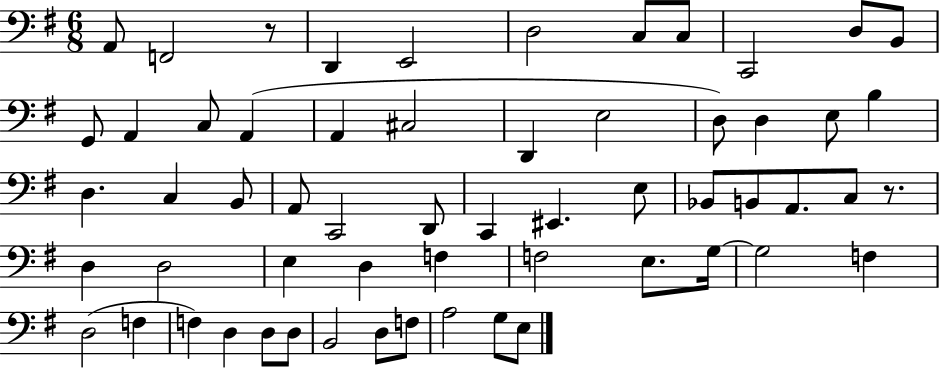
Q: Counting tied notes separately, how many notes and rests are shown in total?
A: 59